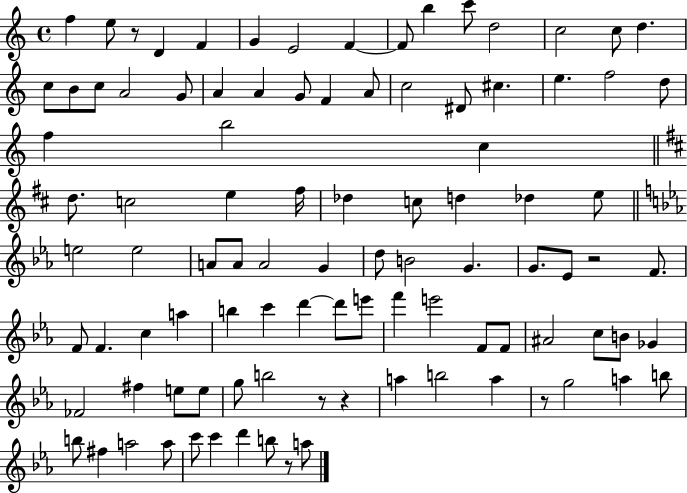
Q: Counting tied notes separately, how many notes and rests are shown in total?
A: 98